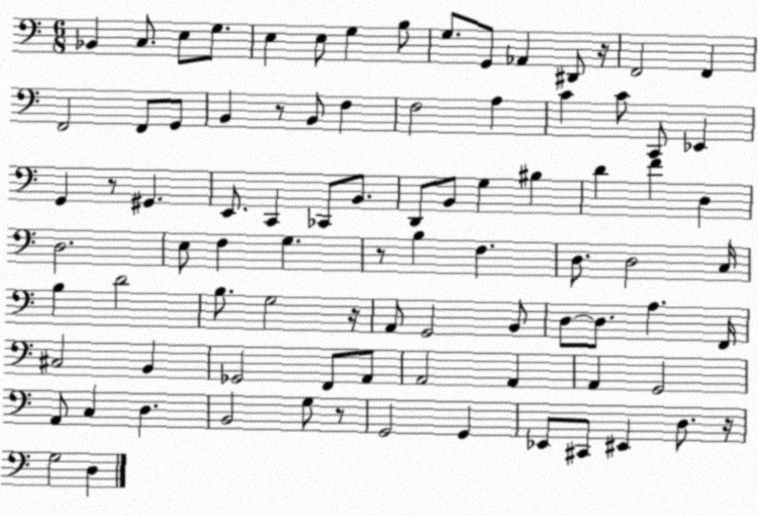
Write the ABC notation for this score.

X:1
T:
M:6/8
L:1/8
K:C clef=bass
_B,,2 C,3/2 E, G,3/2 | E,2 E, G,2 B, | G,3/2 G,, _A,,2 ^D,, z/2 | F,,4 F,,2 |
F,,4 F,, G,, | B,,2 z B,, F,2 | F,4 A,2 | C2 C C,, _E,,2 |
G,,2 z ^G,,3 | E,,3/2 C,,2 _C,, B,,3/2 | D,, B,, G,2 ^B,2 | D2 F2 D,2 |
D,6 | E, F,2 G,3 | z B,2 F,3 | D,3/2 D,4 C,/2 |
B,2 D4 | B,3/2 G,4 z/2 | A,, G,,4 B,, | D,- D,3/2 A,3 F,,/2 |
^C,4 B,,2 | _G,,4 F,, A,, | A,,4 A,,2 | A,,2 G,,4 |
A,, C,2 D,3 | B,,4 G, z | G,,4 G,,2 | _E,, ^C,, ^E,,2 D,3/2 z/2 |
G,4 D,2 |]